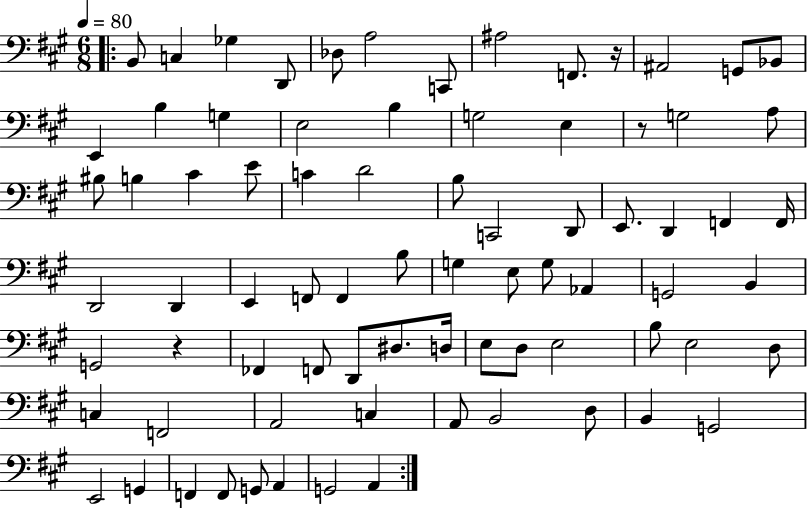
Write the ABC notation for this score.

X:1
T:
M:6/8
L:1/8
Q:1/4=80
K:A clef=bass
|: B,, =C,2 _G,2 D,, | _D, A,4 =C,, | ^A,4 =F,,3/2 z/2 | ^A,,4 =G,, _B,, |
E,,2 B,2 =G,2 | E,4 B,2 | =G,4 E,2 | z =G,4 A, |
^B, =B,2 C2 E | =C2 D4 | B, =C,,4 D,, | E,,3/2 D,,2 =F,,2 =F,,/2 |
D,,4 D,,2 | E,,2 =F,, =F,,2 B, | =G,2 E, =G, _A,,2 | =G,,4 B,,2 |
=G,,4 z2 | _F,,2 =F,, D,, ^D,3/2 =D,/2 | E, D, E,4 | B, E,4 D, |
=C,2 =F,,4 | A,,4 =C,2 | A,, B,,4 D, | B,,2 =G,,4 |
E,,4 =G,,2 | =F,,2 =F,, =G,, A,,2 | =G,,4 A,,2 :|